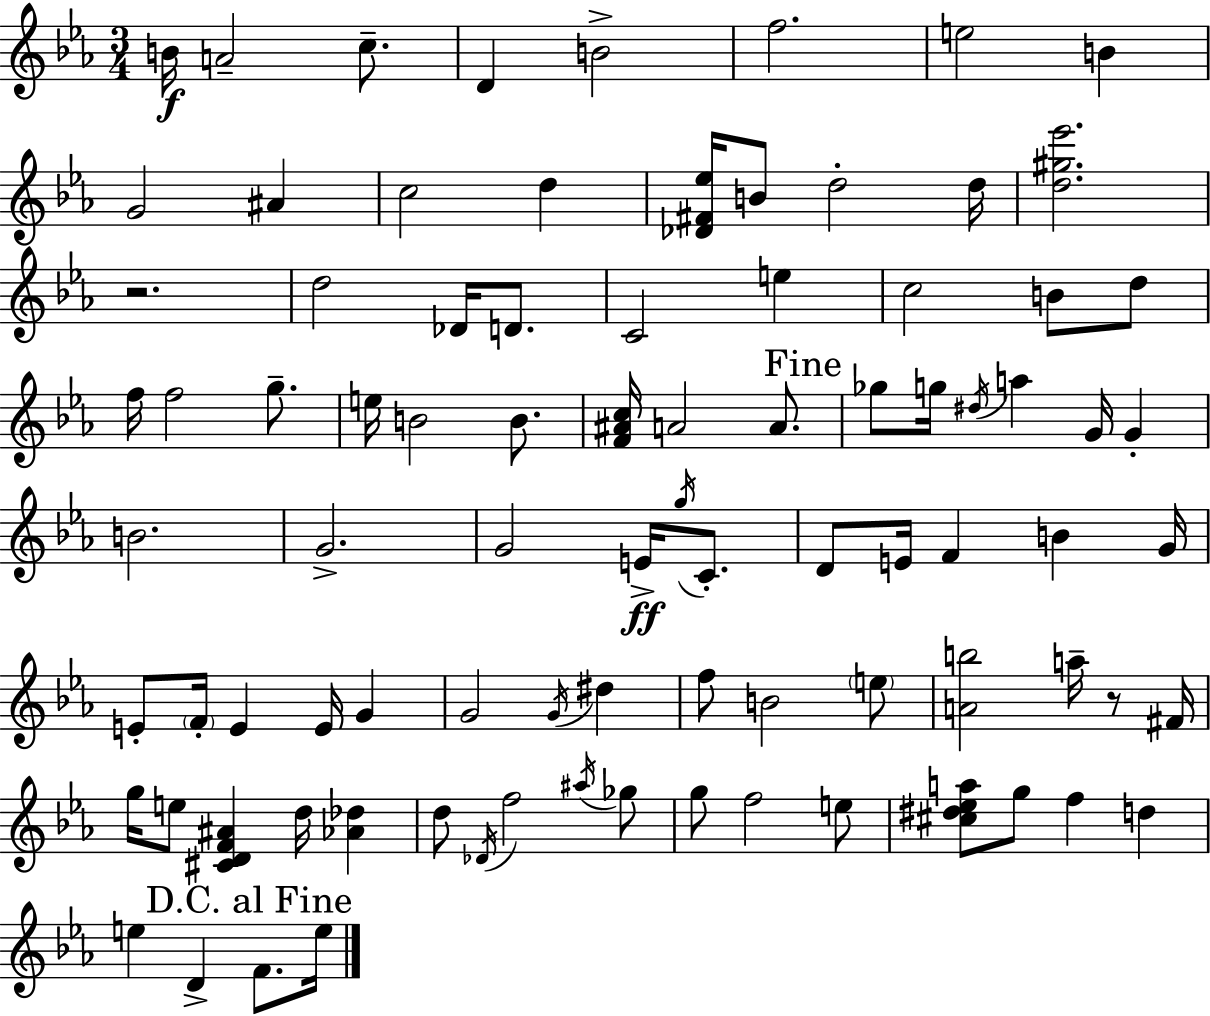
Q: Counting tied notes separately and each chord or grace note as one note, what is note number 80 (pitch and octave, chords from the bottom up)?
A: G5